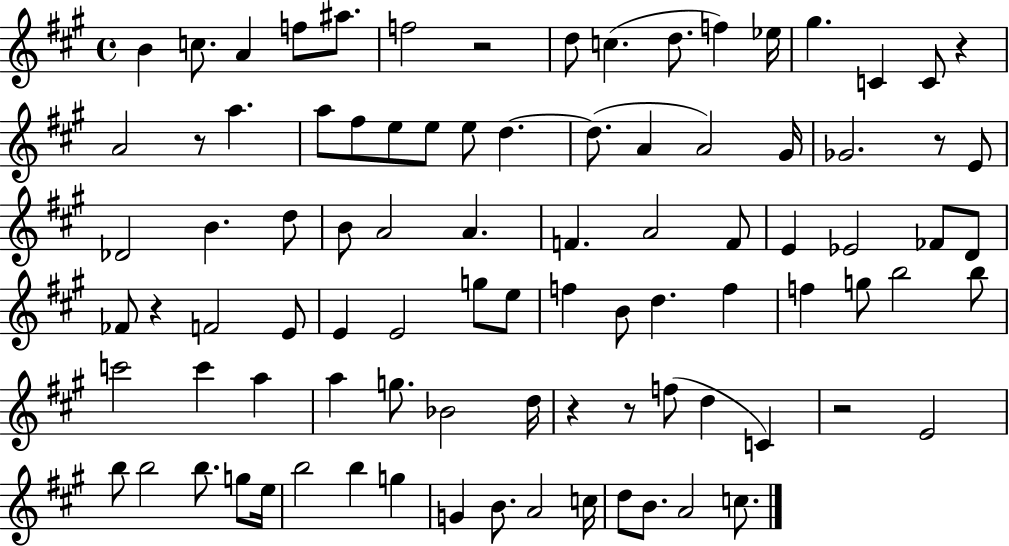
{
  \clef treble
  \time 4/4
  \defaultTimeSignature
  \key a \major
  b'4 c''8. a'4 f''8 ais''8. | f''2 r2 | d''8 c''4.( d''8. f''4) ees''16 | gis''4. c'4 c'8 r4 | \break a'2 r8 a''4. | a''8 fis''8 e''8 e''8 e''8 d''4.~ | d''8.( a'4 a'2) gis'16 | ges'2. r8 e'8 | \break des'2 b'4. d''8 | b'8 a'2 a'4. | f'4. a'2 f'8 | e'4 ees'2 fes'8 d'8 | \break fes'8 r4 f'2 e'8 | e'4 e'2 g''8 e''8 | f''4 b'8 d''4. f''4 | f''4 g''8 b''2 b''8 | \break c'''2 c'''4 a''4 | a''4 g''8. bes'2 d''16 | r4 r8 f''8( d''4 c'4) | r2 e'2 | \break b''8 b''2 b''8. g''8 e''16 | b''2 b''4 g''4 | g'4 b'8. a'2 c''16 | d''8 b'8. a'2 c''8. | \break \bar "|."
}